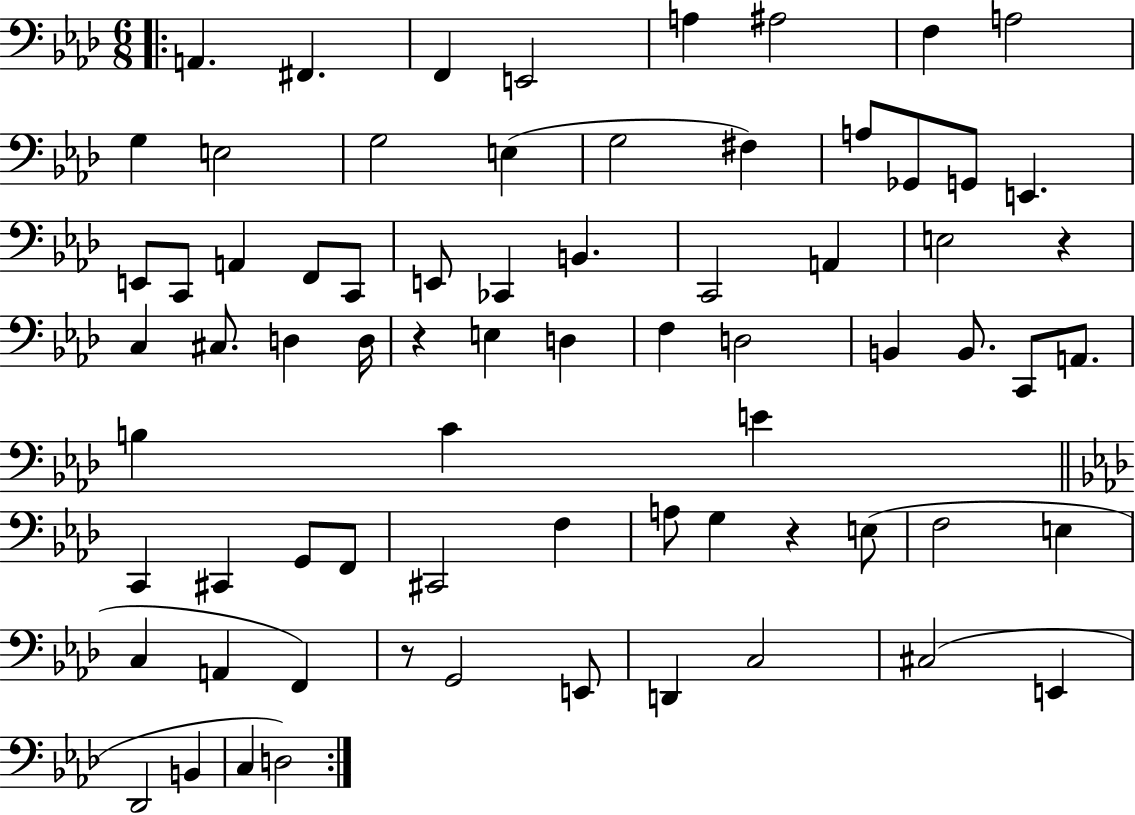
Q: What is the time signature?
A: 6/8